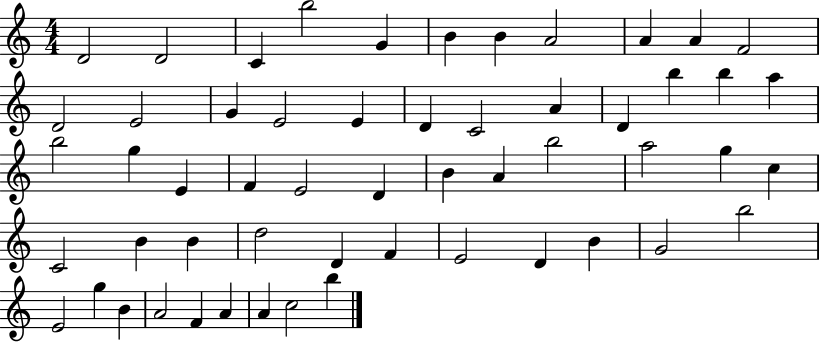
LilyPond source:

{
  \clef treble
  \numericTimeSignature
  \time 4/4
  \key c \major
  d'2 d'2 | c'4 b''2 g'4 | b'4 b'4 a'2 | a'4 a'4 f'2 | \break d'2 e'2 | g'4 e'2 e'4 | d'4 c'2 a'4 | d'4 b''4 b''4 a''4 | \break b''2 g''4 e'4 | f'4 e'2 d'4 | b'4 a'4 b''2 | a''2 g''4 c''4 | \break c'2 b'4 b'4 | d''2 d'4 f'4 | e'2 d'4 b'4 | g'2 b''2 | \break e'2 g''4 b'4 | a'2 f'4 a'4 | a'4 c''2 b''4 | \bar "|."
}